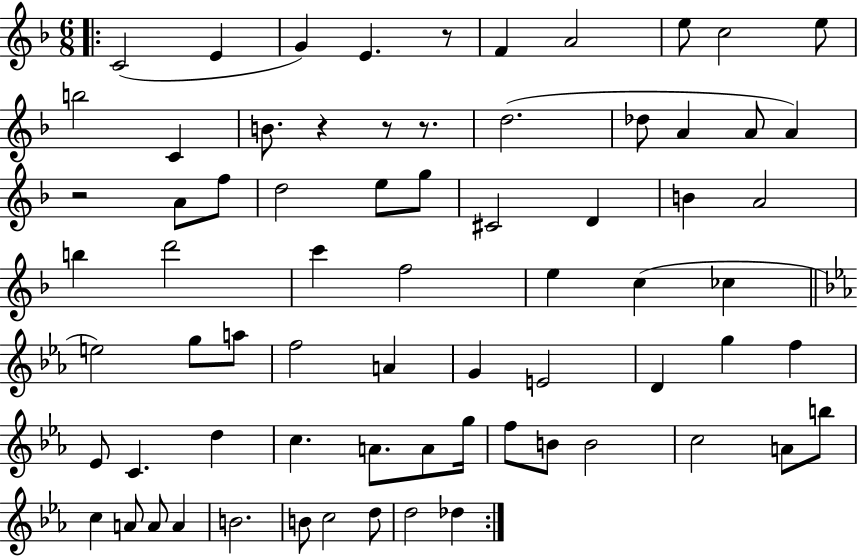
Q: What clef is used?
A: treble